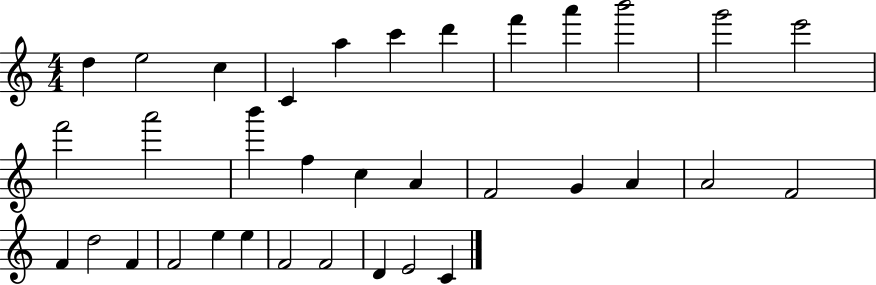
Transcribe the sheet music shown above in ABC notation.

X:1
T:
M:4/4
L:1/8
K:C
d2 e4 c2 | C2 a2 c'2 d'2 | f'2 a'2 b'4 | g'4 e'4 |
f'4 a'4 | b'2 f2 c2 A2 | F4 G2 A2 | A4 F4 |
F2 d4 F2 | F4 e2 e2 | F4 F4 | D2 E4 C2 |]